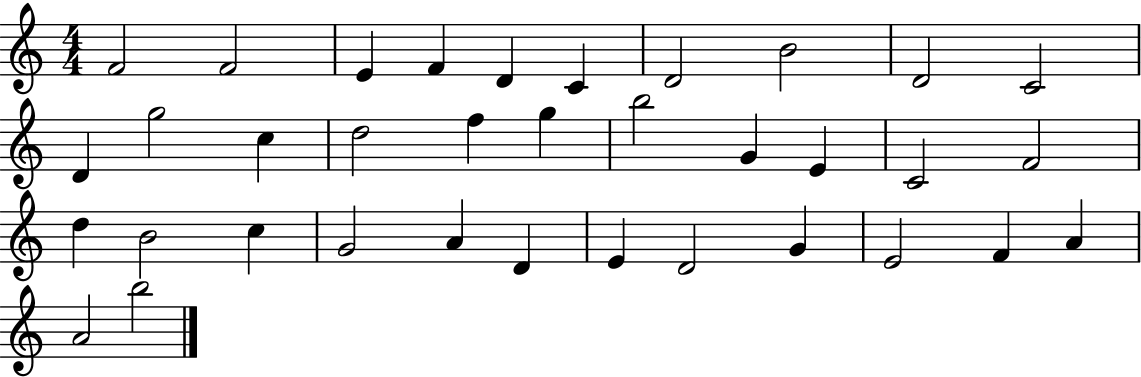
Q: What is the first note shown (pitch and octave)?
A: F4